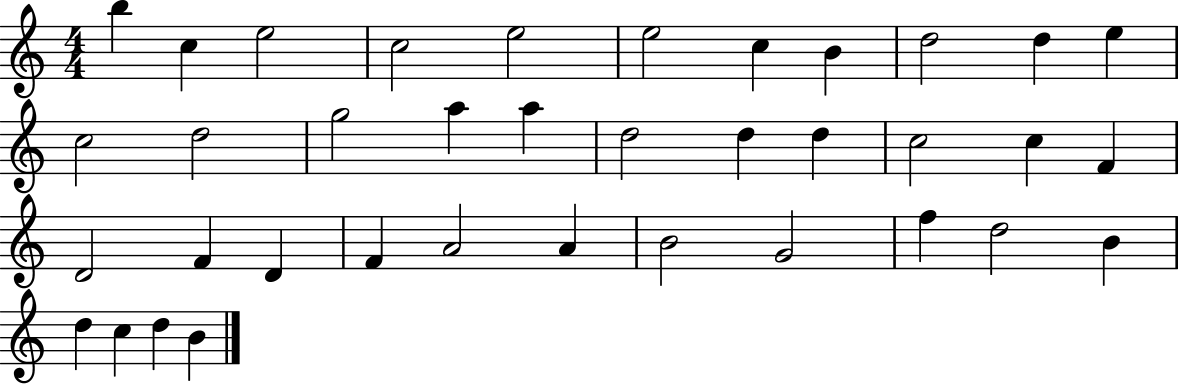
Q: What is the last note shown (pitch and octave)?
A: B4